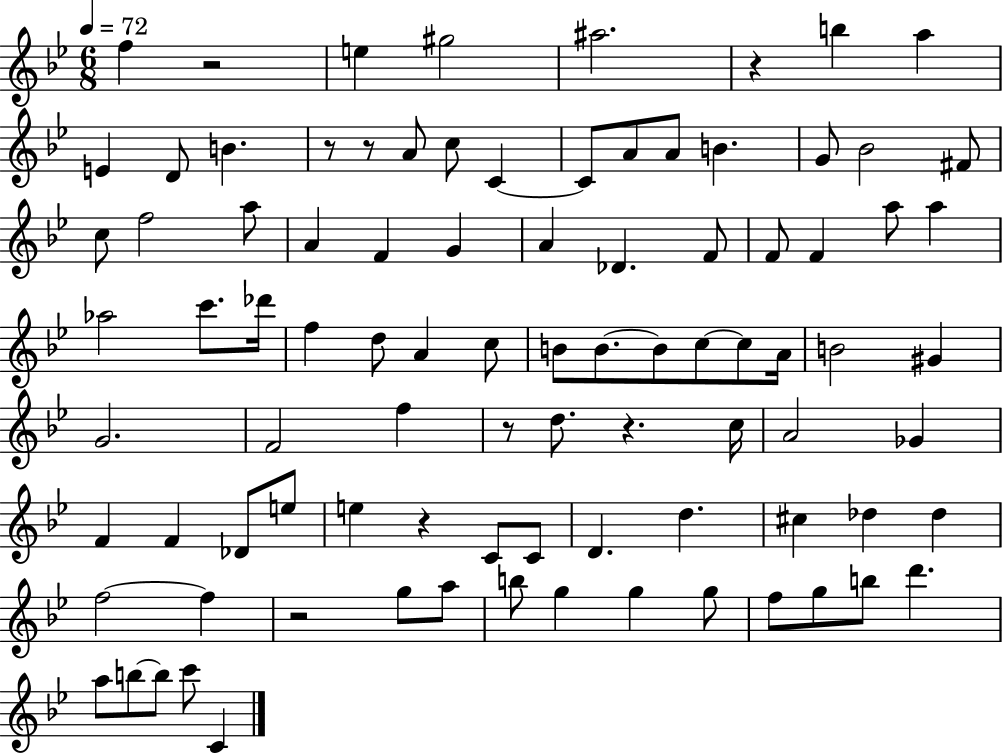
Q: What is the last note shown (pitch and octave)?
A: C4